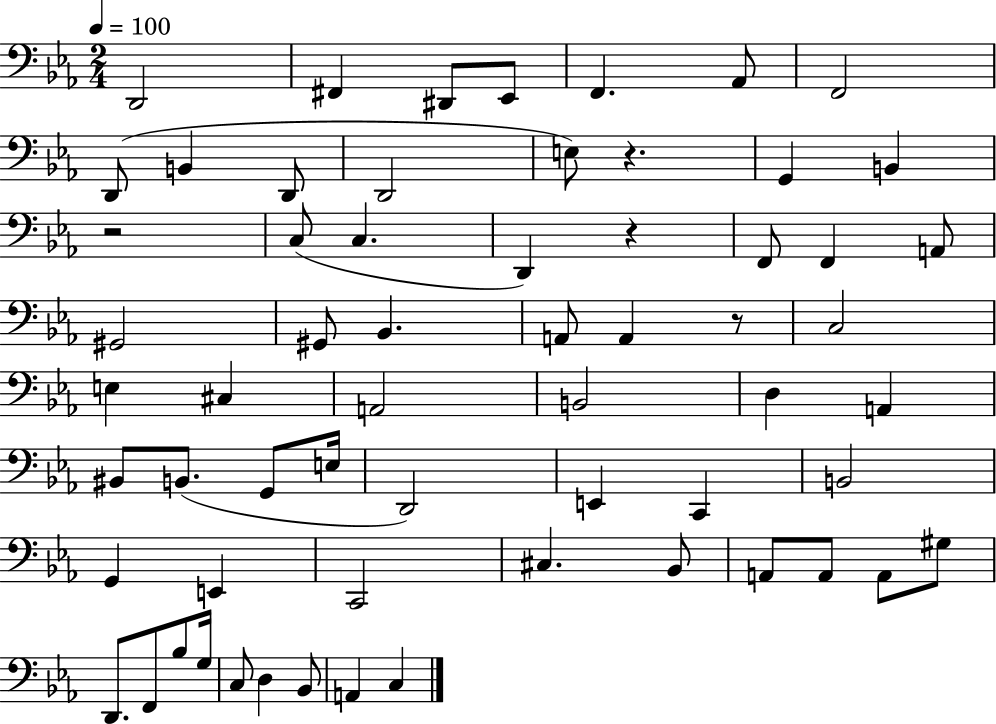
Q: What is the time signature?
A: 2/4